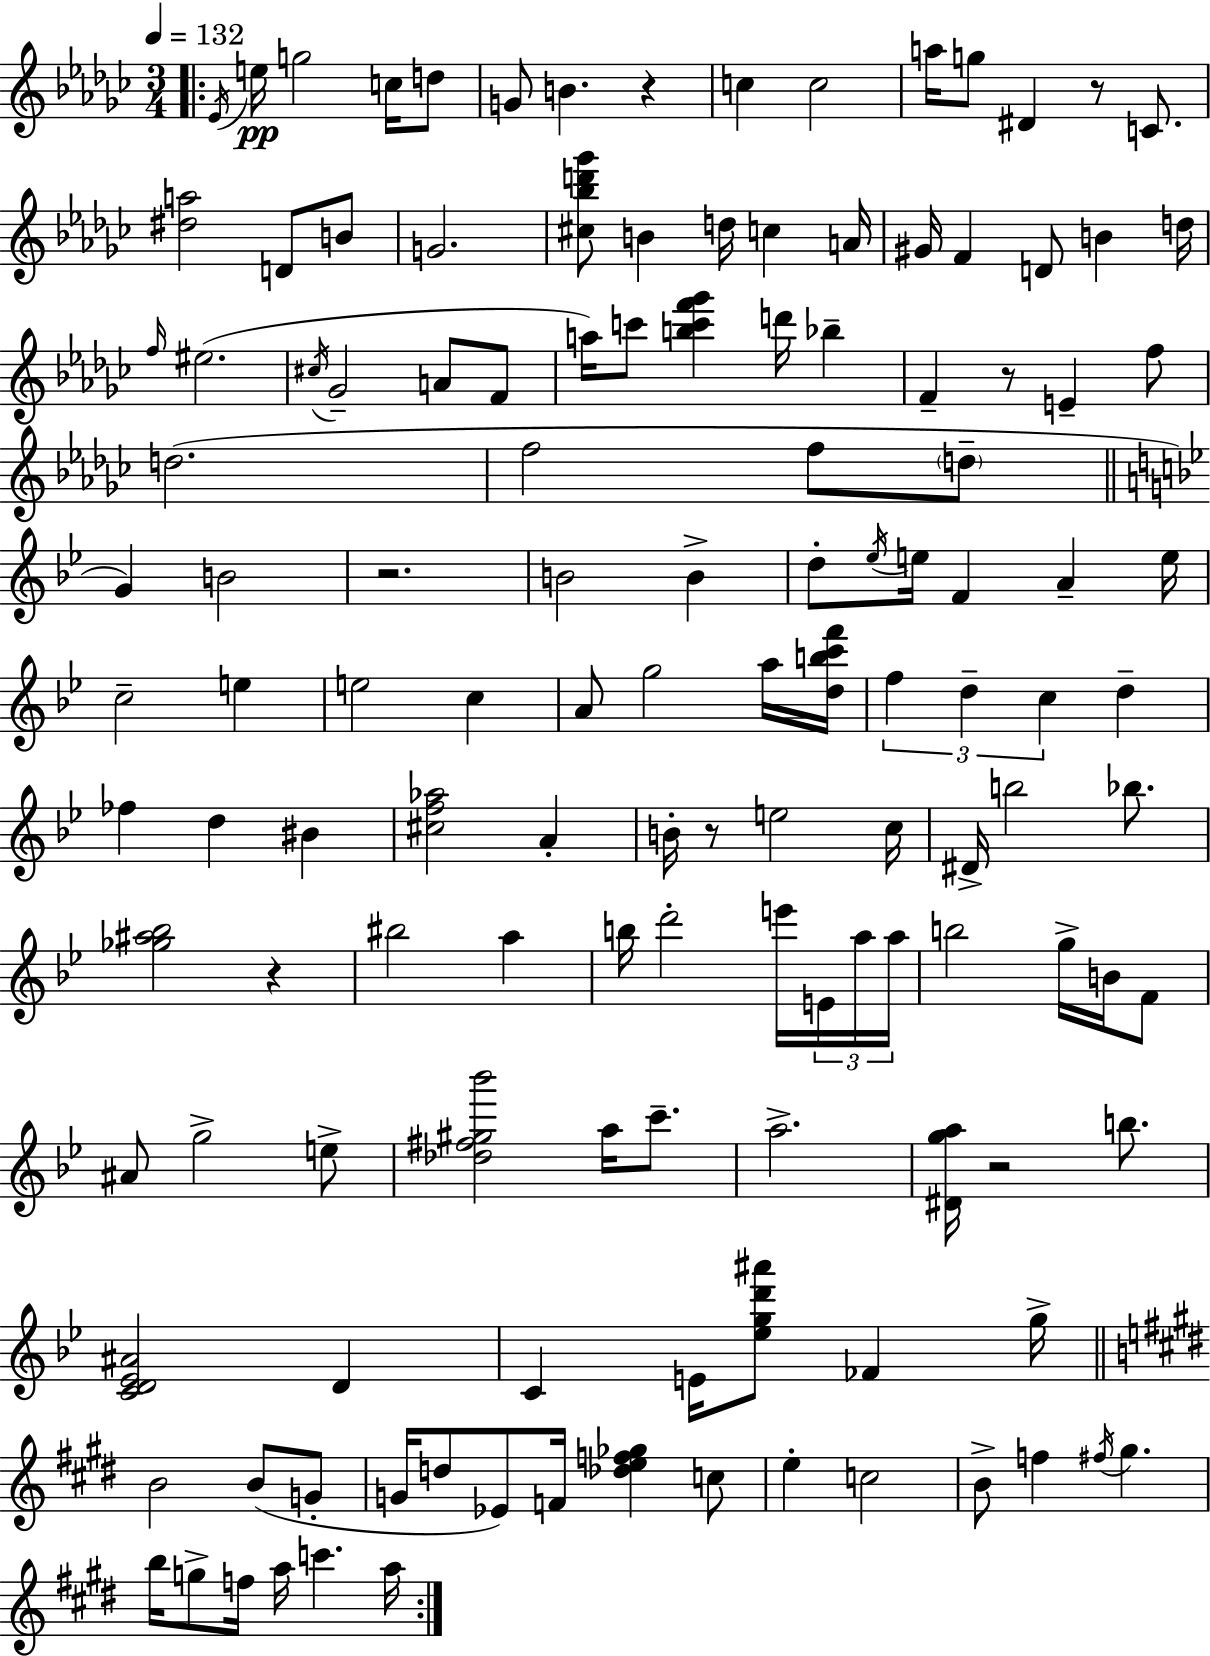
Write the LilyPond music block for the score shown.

{
  \clef treble
  \numericTimeSignature
  \time 3/4
  \key ees \minor
  \tempo 4 = 132
  \repeat volta 2 { \bar ".|:" \acciaccatura { ees'16 }\pp e''16 g''2 c''16 d''8 | g'8 b'4. r4 | c''4 c''2 | a''16 g''8 dis'4 r8 c'8. | \break <dis'' a''>2 d'8 b'8 | g'2. | <cis'' bes'' d''' ges'''>8 b'4 d''16 c''4 a'16 | gis'16 f'4 d'8 b'4 d''16 | \break \grace { f''16 } eis''2.( | \acciaccatura { cis''16 } ges'2-- a'8 f'8 | a''16) c'''8 <b'' c''' f''' ges'''>4 d'''16 bes''4-- | f'4-- r8 e'4-- f''8 | \break d''2.( | f''2 f''8 \parenthesize d''8-- | \bar "||" \break \key bes \major g'4) b'2 | r2. | b'2 b'4-> | d''8-. \acciaccatura { ees''16 } e''16 f'4 a'4-- e''16 | \break c''2-- e''4 | e''2 c''4 | a'8 g''2 a''16 <d'' b'' c''' f'''>16 | \tuplet 3/2 { f''4 d''4-- c''4 } d''4-- | \break fes''4 d''4 bis'4 | <cis'' f'' aes''>2 a'4-. | b'16-. r8 e''2 c''16 | dis'16-> b''2 bes''8. | \break <ges'' ais'' bes''>2 r4 | bis''2 a''4 | b''16 d'''2-. e'''16 \tuplet 3/2 { e'16 a''16 a''16 } | b''2 g''16-> b'16 f'8 | \break ais'8 g''2-> e''8-> | <des'' fis'' gis'' bes'''>2 a''16 c'''8.-- | a''2.-> | <dis' g'' a''>16 r2 b''8. | \break <c' d' ees' ais'>2 d'4 | c'4 e'16 <ees'' g'' d''' ais'''>8 fes'4 g''16-> | \bar "||" \break \key e \major b'2 b'8( g'8-. | g'16 d''8 ees'8) f'16 <des'' e'' f'' ges''>4 c''8 | e''4-. c''2 | b'8-> f''4 \acciaccatura { fis''16 } gis''4. | \break b''16 g''8-> f''16 a''16 c'''4. a''16 | }
}